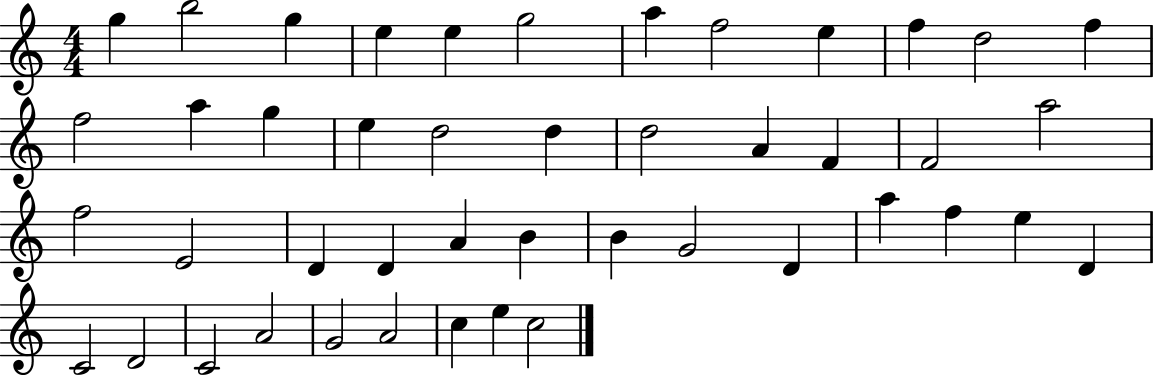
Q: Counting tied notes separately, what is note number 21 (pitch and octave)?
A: F4